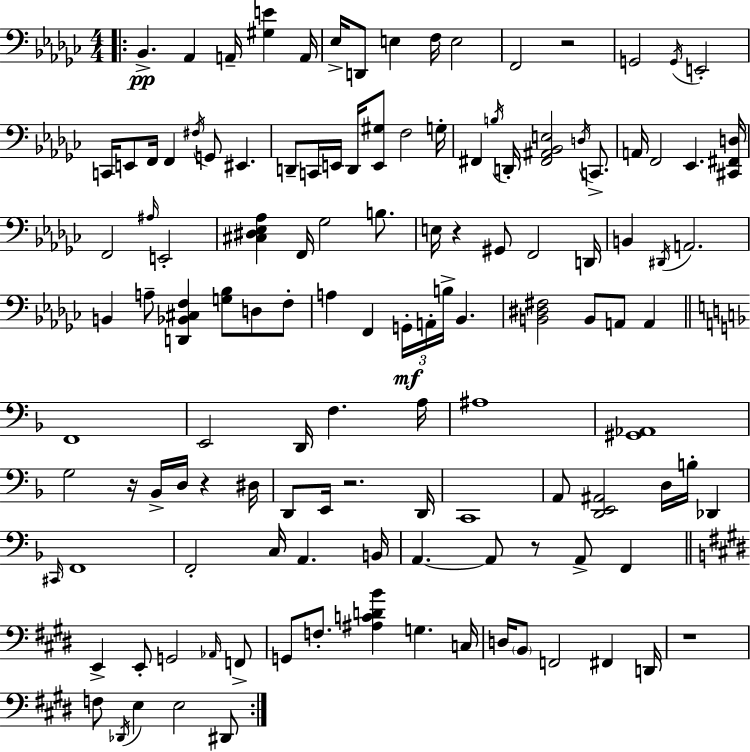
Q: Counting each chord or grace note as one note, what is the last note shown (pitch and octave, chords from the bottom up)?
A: D#2